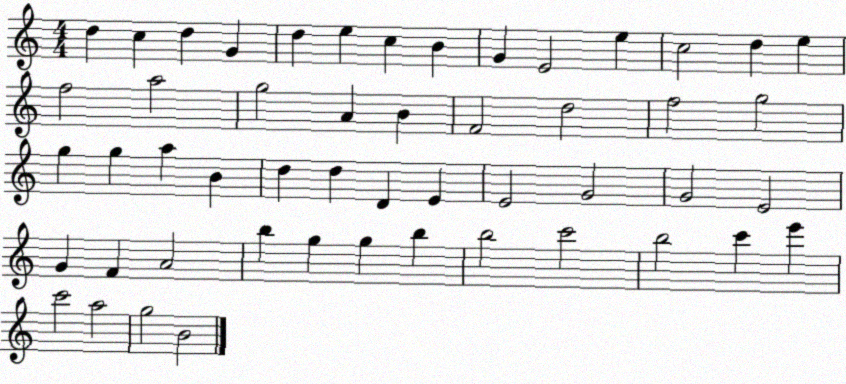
X:1
T:
M:4/4
L:1/8
K:C
d2 c2 d2 G2 | d2 e2 c2 B2 | G2 E4 e2 | c4 d2 e2 |
f4 a4 | g4 A2 B2 | F4 d4 | f4 g4 |
g2 g2 a2 B2 | d2 d2 D2 E2 | E4 G4 | G4 E4 |
G2 F2 A4 | b2 g2 g2 b2 | b4 c'4 | b4 c'2 e'2 |
c'4 a4 | g4 B4 |]